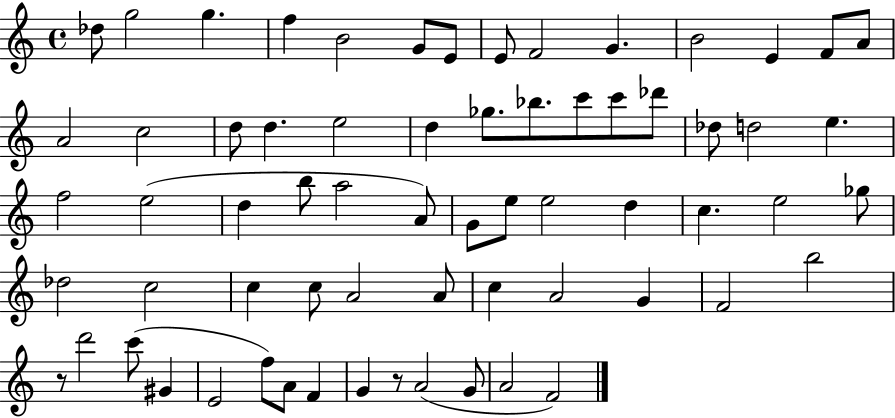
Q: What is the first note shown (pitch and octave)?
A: Db5